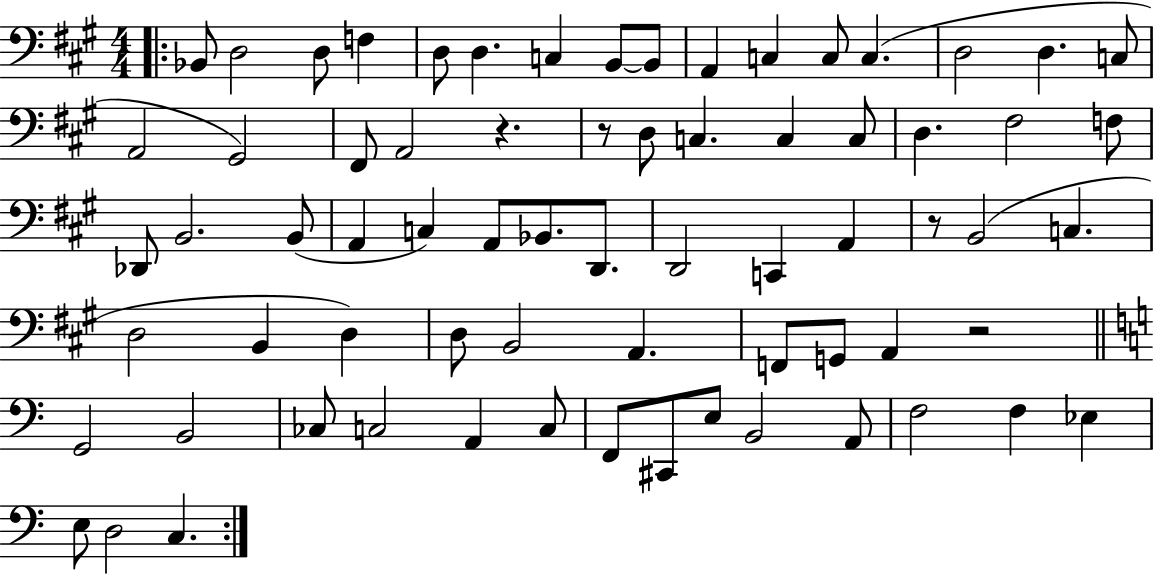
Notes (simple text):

Bb2/e D3/h D3/e F3/q D3/e D3/q. C3/q B2/e B2/e A2/q C3/q C3/e C3/q. D3/h D3/q. C3/e A2/h G#2/h F#2/e A2/h R/q. R/e D3/e C3/q. C3/q C3/e D3/q. F#3/h F3/e Db2/e B2/h. B2/e A2/q C3/q A2/e Bb2/e. D2/e. D2/h C2/q A2/q R/e B2/h C3/q. D3/h B2/q D3/q D3/e B2/h A2/q. F2/e G2/e A2/q R/h G2/h B2/h Cb3/e C3/h A2/q C3/e F2/e C#2/e E3/e B2/h A2/e F3/h F3/q Eb3/q E3/e D3/h C3/q.